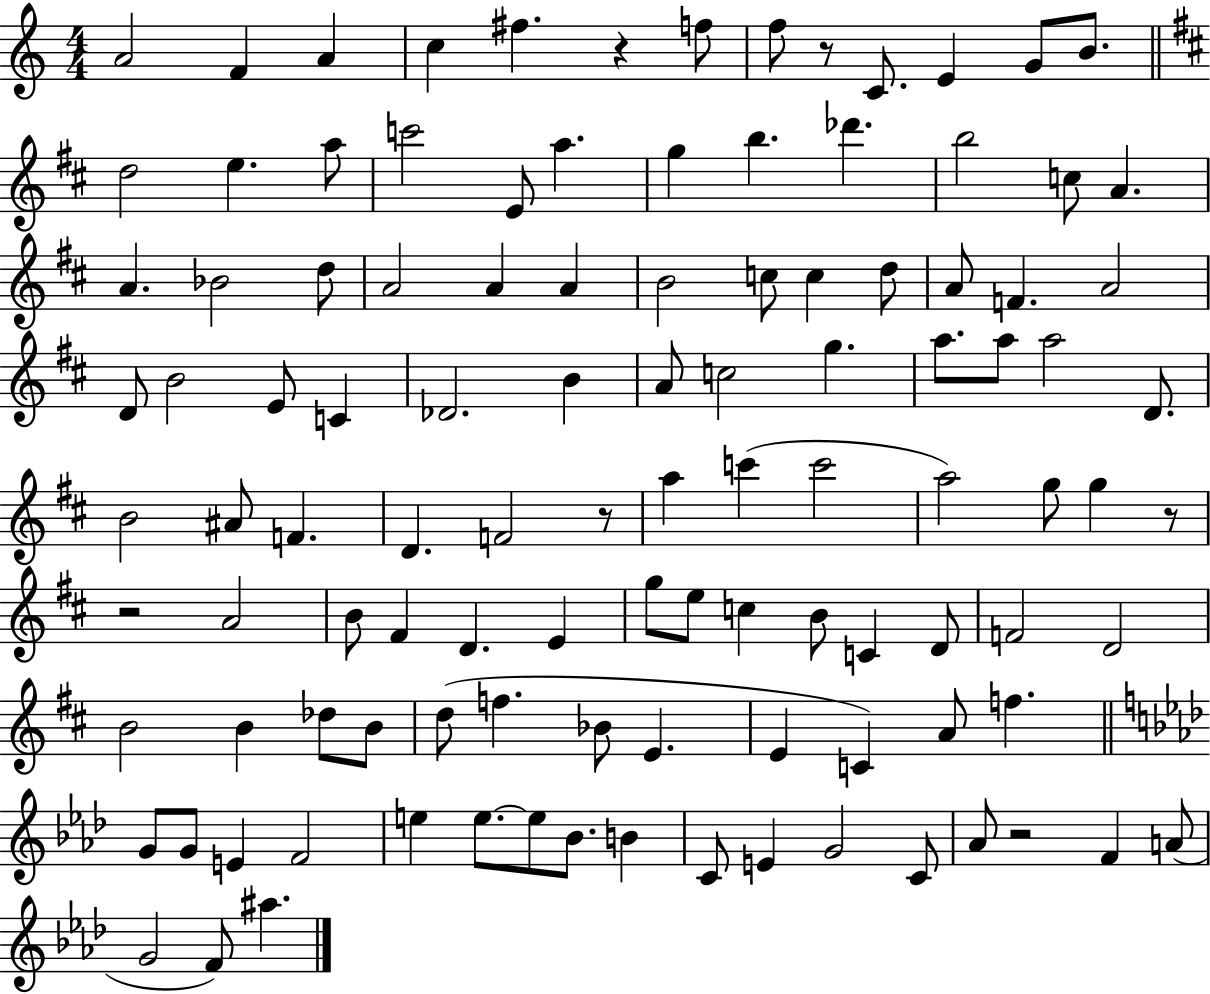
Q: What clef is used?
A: treble